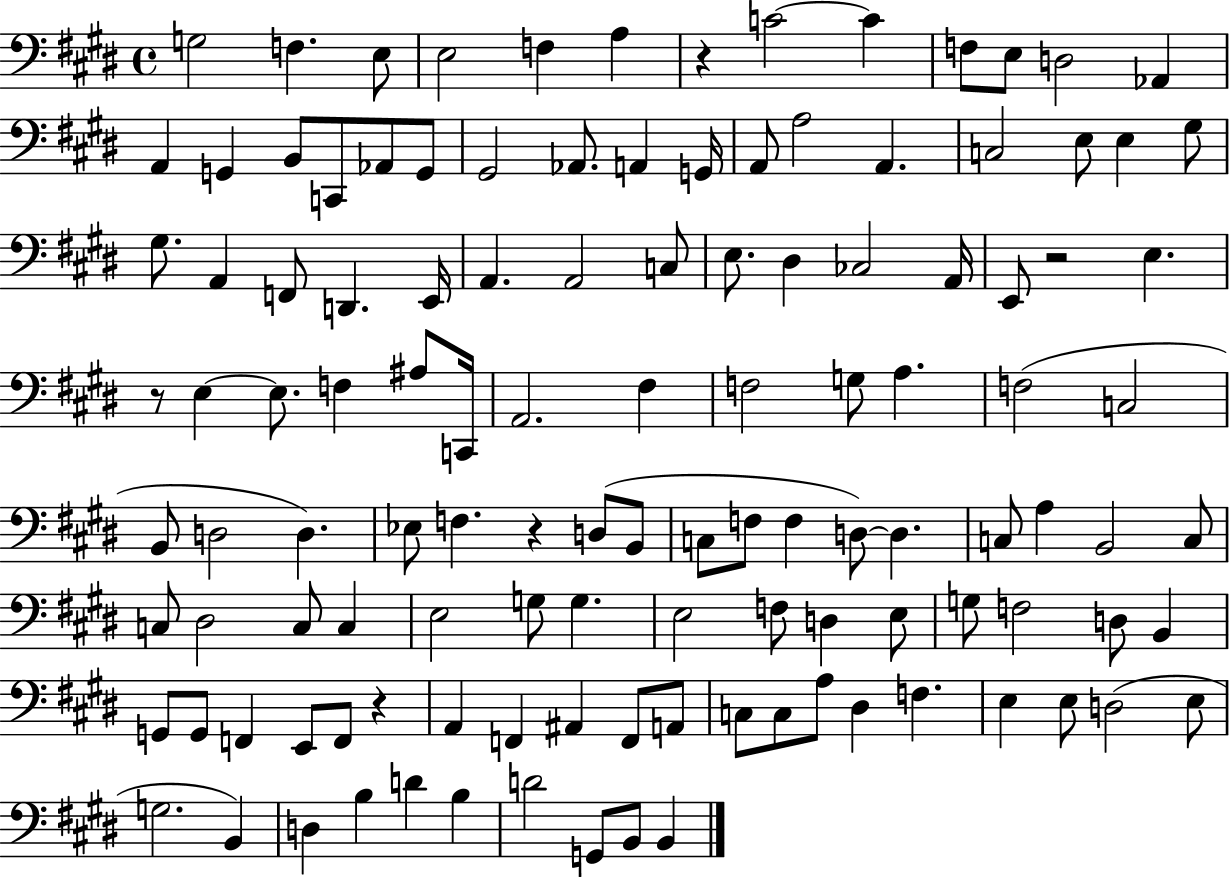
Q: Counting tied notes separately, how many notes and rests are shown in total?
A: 120